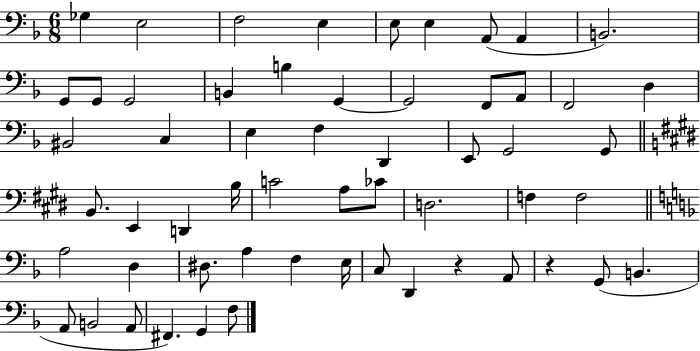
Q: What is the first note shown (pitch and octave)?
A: Gb3